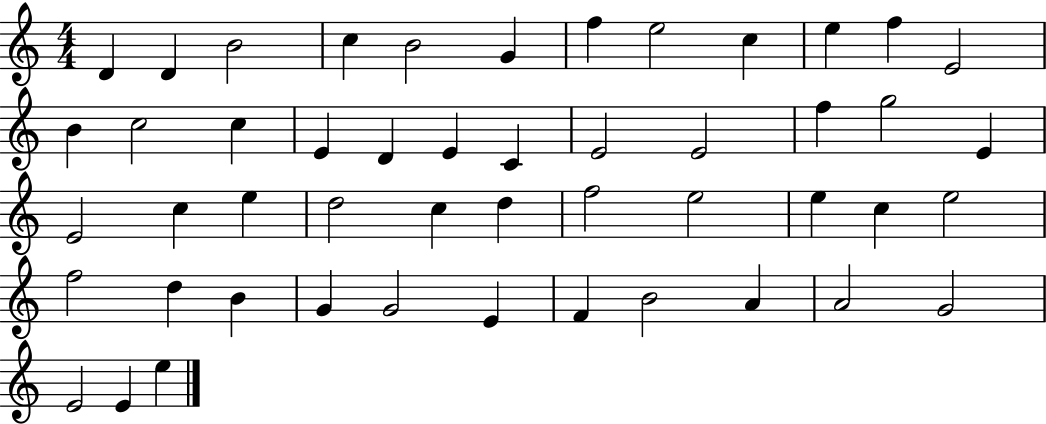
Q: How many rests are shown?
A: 0